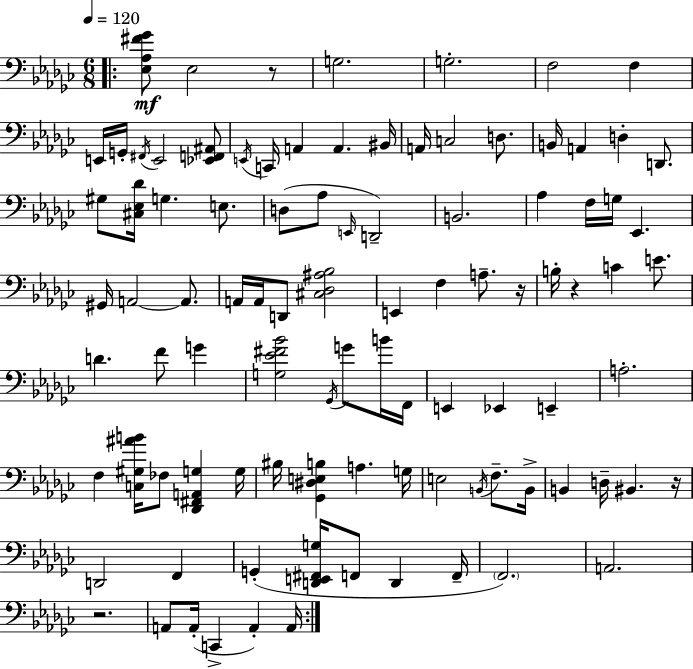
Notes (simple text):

[Eb3,Ab3,F#4,Gb4]/e Eb3/h R/e G3/h. G3/h. F3/h F3/q E2/s G2/s {F#2/s} E2/h [Eb2,F2,A#2]/e {E2/s} C2/s A2/q A2/q. B#2/s A2/s C3/h D3/e. B2/s A2/q D3/q D2/e. G#3/e [C#3,Eb3,Db4]/s G3/q. E3/e. D3/e Ab3/e {E2/s} D2/h B2/h. Ab3/q F3/s G3/s Eb2/q. G#2/s A2/h A2/e. A2/s A2/s D2/e [C#3,Db3,A#3,Bb3]/h E2/q F3/q A3/e. R/s B3/s R/q C4/q E4/e. D4/q. F4/e G4/q [G3,Eb4,F#4,Bb4]/h {Gb2/s} G4/e B4/s F2/s E2/q Eb2/q E2/q A3/h. F3/q [C3,G#3,A#4,B4]/s Fb3/e [Db2,F#2,A2,G3]/q G3/s B#3/s [Gb2,D#3,E3,B3]/q A3/q. G3/s E3/h {B2/s} F3/e. B2/s B2/q D3/s B#2/q. R/s D2/h F2/q G2/q [D2,E2,F#2,G3]/s F2/e D2/q F2/s F2/h. A2/h. R/h. A2/e A2/s C2/q A2/q A2/s